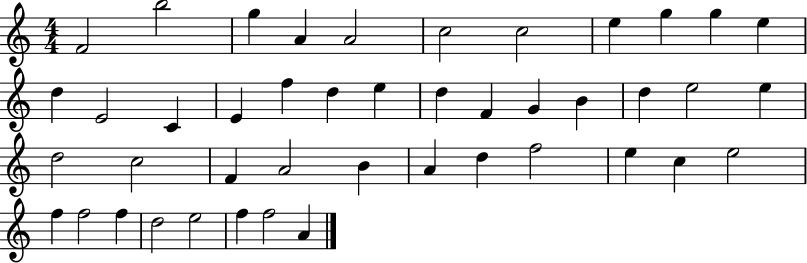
F4/h B5/h G5/q A4/q A4/h C5/h C5/h E5/q G5/q G5/q E5/q D5/q E4/h C4/q E4/q F5/q D5/q E5/q D5/q F4/q G4/q B4/q D5/q E5/h E5/q D5/h C5/h F4/q A4/h B4/q A4/q D5/q F5/h E5/q C5/q E5/h F5/q F5/h F5/q D5/h E5/h F5/q F5/h A4/q